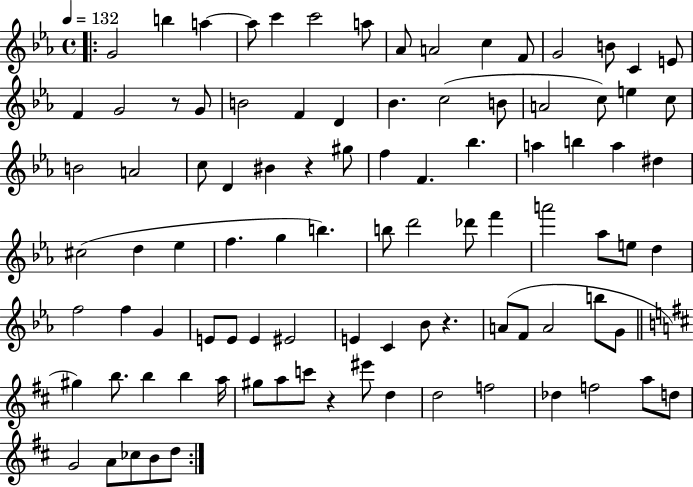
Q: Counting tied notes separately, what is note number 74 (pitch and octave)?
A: B5